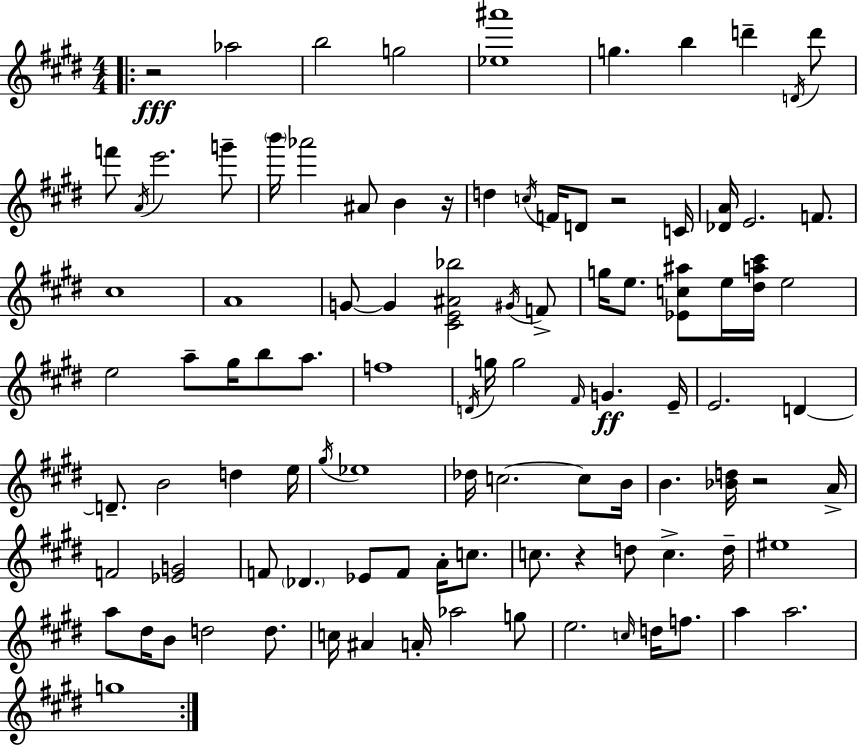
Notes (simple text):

R/h Ab5/h B5/h G5/h [Eb5,A#6]/w G5/q. B5/q D6/q {D4/s} D6/e F6/e {A4/s} E6/h. G6/e B6/s Ab6/h A#4/e B4/q R/s D5/q {C5/s} F4/s D4/e R/h C4/s [Db4,A4]/s E4/h. F4/e. C#5/w A4/w G4/e G4/q [C#4,E4,A#4,Bb5]/h {G#4/s} F4/e G5/s E5/e. [Eb4,C5,A#5]/e E5/s [D#5,A5,C#6]/s E5/h E5/h A5/e G#5/s B5/e A5/e. F5/w {D4/s} G5/s G5/h {F#4/s} G4/q. E4/s E4/h. D4/q D4/e. B4/h D5/q E5/s {G#5/s} Eb5/w Db5/s C5/h. C5/e B4/s B4/q. [Bb4,D5]/s R/h A4/s F4/h [Eb4,G4]/h F4/e Db4/q. Eb4/e F4/e A4/s C5/e. C5/e. R/q D5/e C5/q. D5/s E#5/w A5/e D#5/s B4/e D5/h D5/e. C5/s A#4/q A4/s Ab5/h G5/e E5/h. {C5/s} D5/s F5/e. A5/q A5/h. G5/w